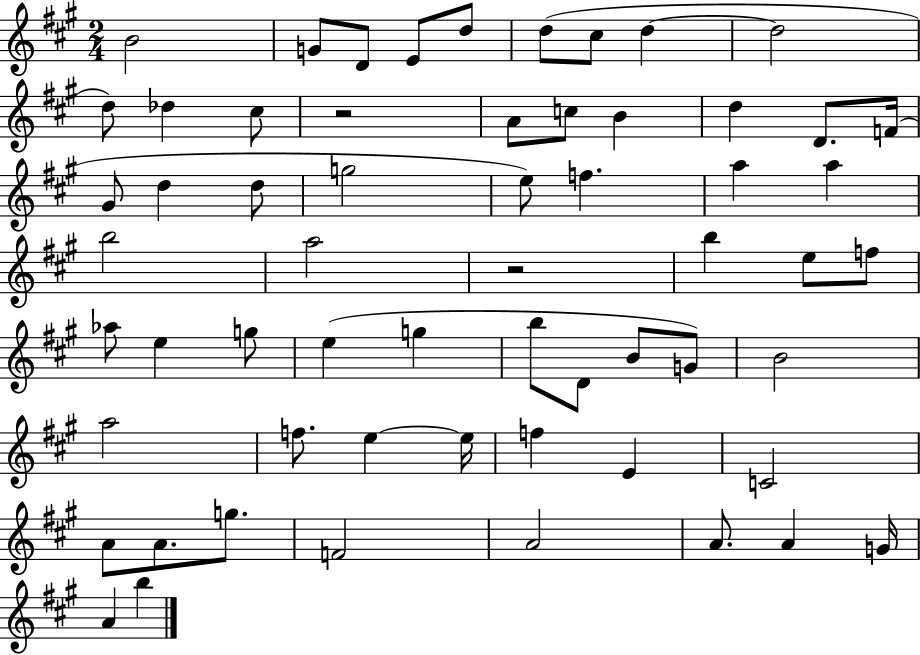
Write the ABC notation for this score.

X:1
T:
M:2/4
L:1/8
K:A
B4 | =G D E d | (d c d2- | d4 |
d) _d2 c | z4 | A =c B2 | d2 D3/2 (=F/2 |
G d2 d | =g4 | e) =f3 | a2 a2 |
b4 | a4 | z4 | b2 e =f |
_a e2 =g | (e2 =g2 | b D B =G) | B4 |
a4 | =f3/2 e2- e/2 | =f2 E2 | =C4 |
A A3/2 =g3/2 | =F4 | A4 | A3/2 A2 =G/2 |
A2 b2 |]